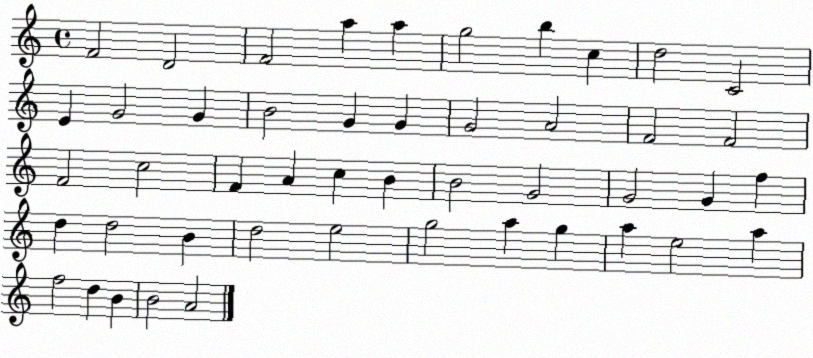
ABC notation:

X:1
T:
M:C
L:1/8
K:C
F4 D4 | F4 a2 a2 | g4 b2 c2 | d4 C4 |
E2 G4 G2 | B4 G2 G2 | G4 A4 | F4 F4 |
F4 c4 | F2 A2 c2 B2 | B4 G4 | G4 G2 f2 |
d2 d4 B2 | d4 e4 | g4 a2 g2 | a2 e4 a2 |
f4 d2 B2 | B4 A4 |]